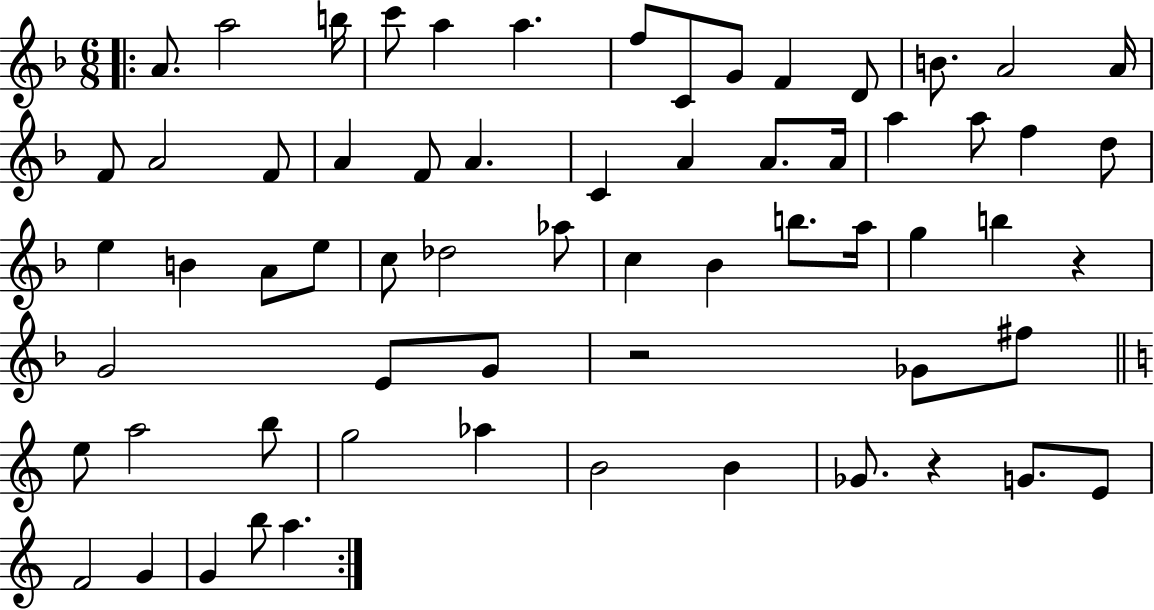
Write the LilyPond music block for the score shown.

{
  \clef treble
  \numericTimeSignature
  \time 6/8
  \key f \major
  \repeat volta 2 { \bar ".|:" a'8. a''2 b''16 | c'''8 a''4 a''4. | f''8 c'8 g'8 f'4 d'8 | b'8. a'2 a'16 | \break f'8 a'2 f'8 | a'4 f'8 a'4. | c'4 a'4 a'8. a'16 | a''4 a''8 f''4 d''8 | \break e''4 b'4 a'8 e''8 | c''8 des''2 aes''8 | c''4 bes'4 b''8. a''16 | g''4 b''4 r4 | \break g'2 e'8 g'8 | r2 ges'8 fis''8 | \bar "||" \break \key c \major e''8 a''2 b''8 | g''2 aes''4 | b'2 b'4 | ges'8. r4 g'8. e'8 | \break f'2 g'4 | g'4 b''8 a''4. | }
}